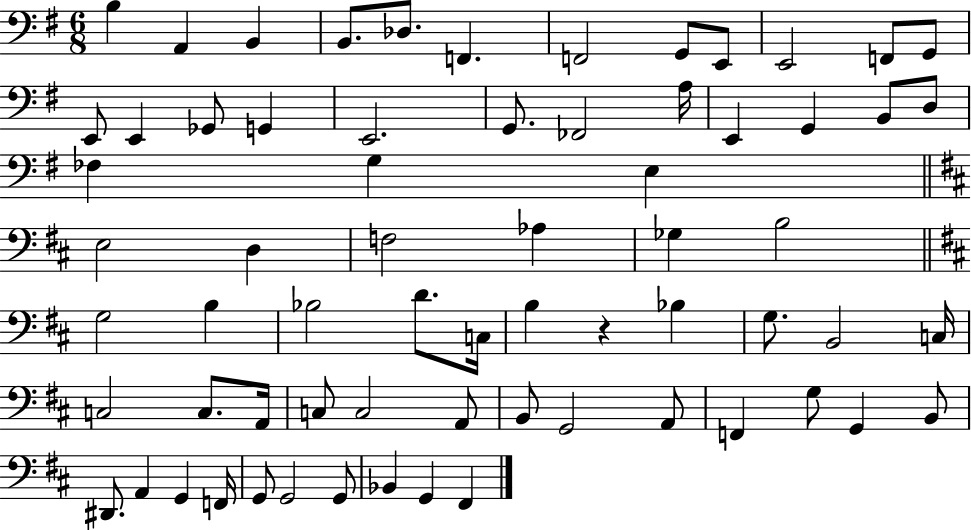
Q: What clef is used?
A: bass